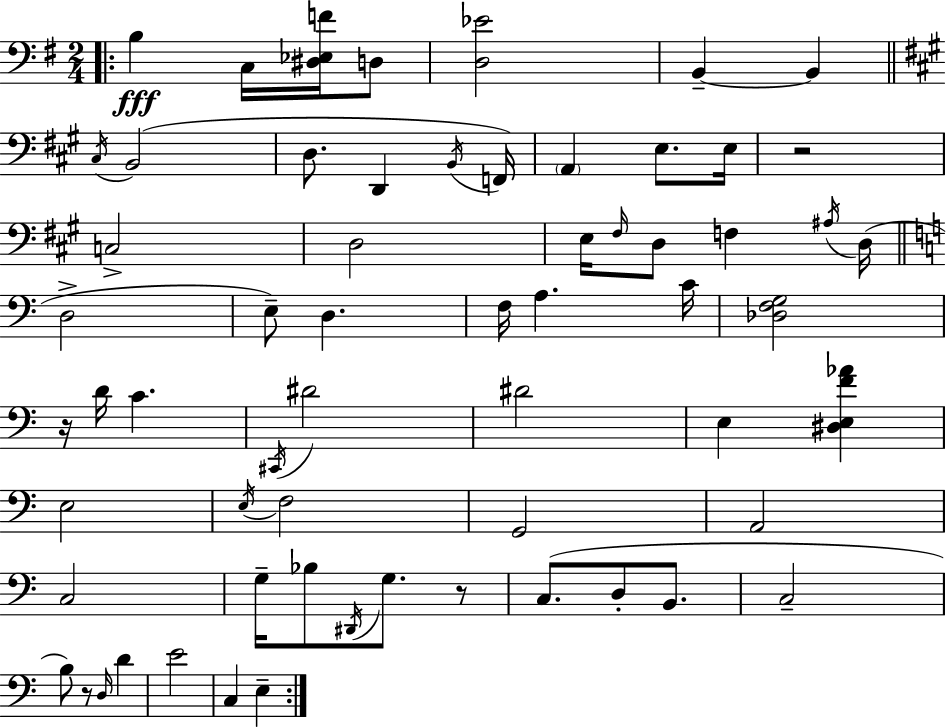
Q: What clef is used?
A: bass